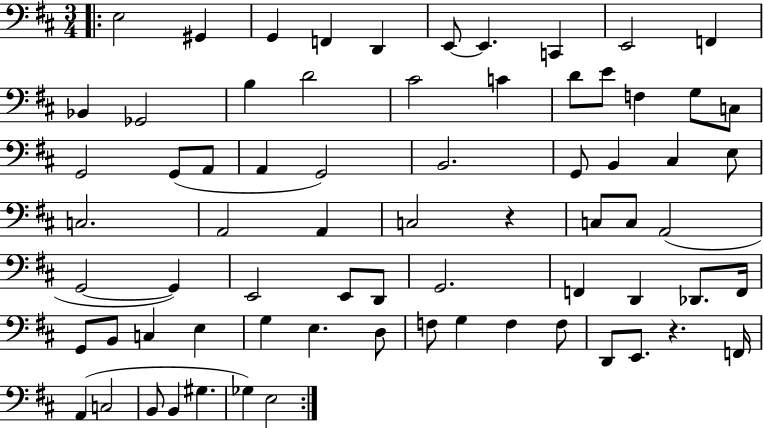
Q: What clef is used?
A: bass